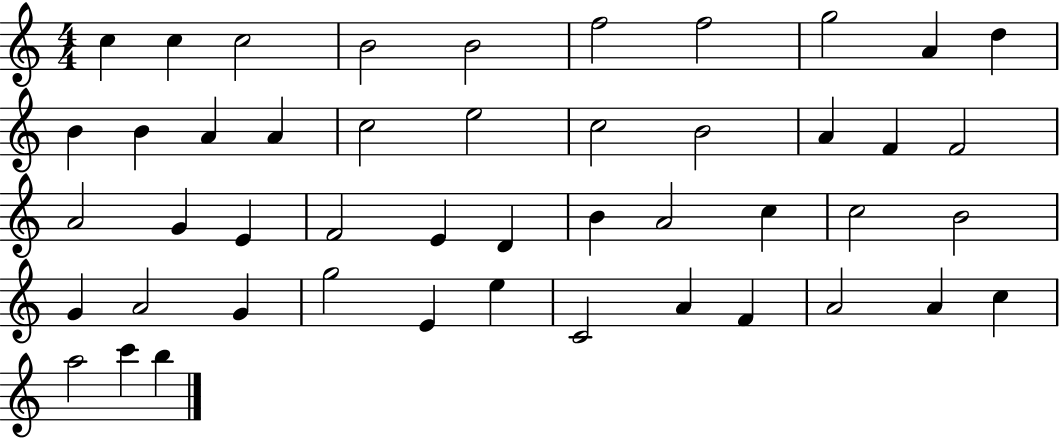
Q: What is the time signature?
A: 4/4